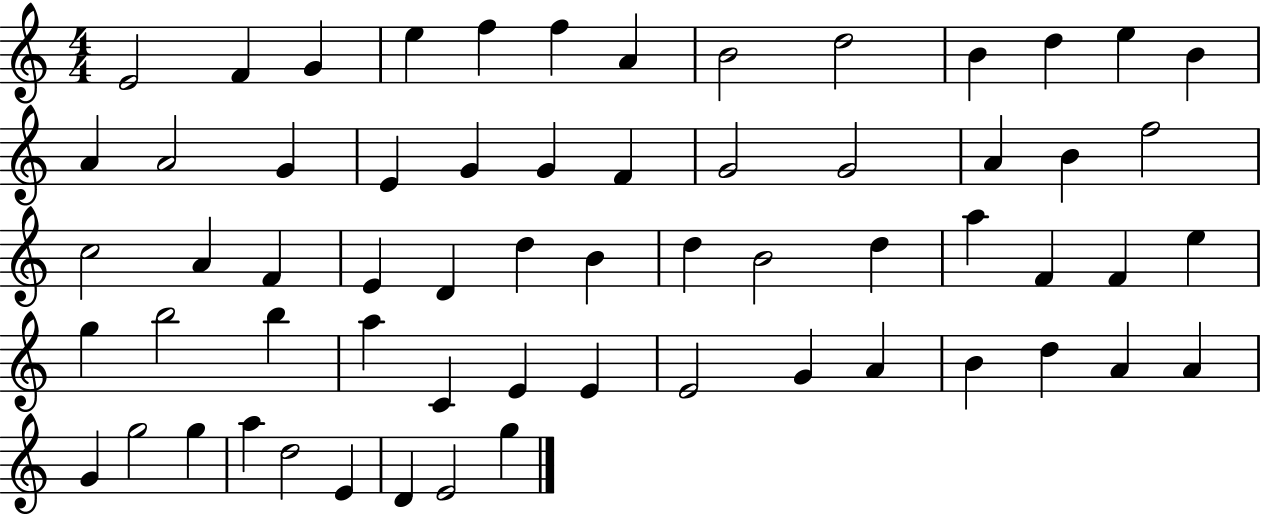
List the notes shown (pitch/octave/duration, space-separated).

E4/h F4/q G4/q E5/q F5/q F5/q A4/q B4/h D5/h B4/q D5/q E5/q B4/q A4/q A4/h G4/q E4/q G4/q G4/q F4/q G4/h G4/h A4/q B4/q F5/h C5/h A4/q F4/q E4/q D4/q D5/q B4/q D5/q B4/h D5/q A5/q F4/q F4/q E5/q G5/q B5/h B5/q A5/q C4/q E4/q E4/q E4/h G4/q A4/q B4/q D5/q A4/q A4/q G4/q G5/h G5/q A5/q D5/h E4/q D4/q E4/h G5/q